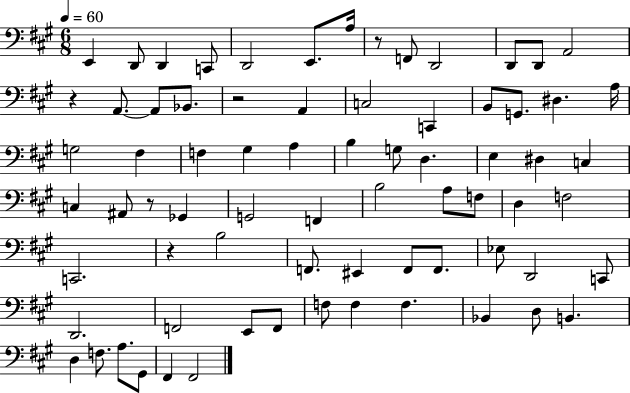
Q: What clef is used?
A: bass